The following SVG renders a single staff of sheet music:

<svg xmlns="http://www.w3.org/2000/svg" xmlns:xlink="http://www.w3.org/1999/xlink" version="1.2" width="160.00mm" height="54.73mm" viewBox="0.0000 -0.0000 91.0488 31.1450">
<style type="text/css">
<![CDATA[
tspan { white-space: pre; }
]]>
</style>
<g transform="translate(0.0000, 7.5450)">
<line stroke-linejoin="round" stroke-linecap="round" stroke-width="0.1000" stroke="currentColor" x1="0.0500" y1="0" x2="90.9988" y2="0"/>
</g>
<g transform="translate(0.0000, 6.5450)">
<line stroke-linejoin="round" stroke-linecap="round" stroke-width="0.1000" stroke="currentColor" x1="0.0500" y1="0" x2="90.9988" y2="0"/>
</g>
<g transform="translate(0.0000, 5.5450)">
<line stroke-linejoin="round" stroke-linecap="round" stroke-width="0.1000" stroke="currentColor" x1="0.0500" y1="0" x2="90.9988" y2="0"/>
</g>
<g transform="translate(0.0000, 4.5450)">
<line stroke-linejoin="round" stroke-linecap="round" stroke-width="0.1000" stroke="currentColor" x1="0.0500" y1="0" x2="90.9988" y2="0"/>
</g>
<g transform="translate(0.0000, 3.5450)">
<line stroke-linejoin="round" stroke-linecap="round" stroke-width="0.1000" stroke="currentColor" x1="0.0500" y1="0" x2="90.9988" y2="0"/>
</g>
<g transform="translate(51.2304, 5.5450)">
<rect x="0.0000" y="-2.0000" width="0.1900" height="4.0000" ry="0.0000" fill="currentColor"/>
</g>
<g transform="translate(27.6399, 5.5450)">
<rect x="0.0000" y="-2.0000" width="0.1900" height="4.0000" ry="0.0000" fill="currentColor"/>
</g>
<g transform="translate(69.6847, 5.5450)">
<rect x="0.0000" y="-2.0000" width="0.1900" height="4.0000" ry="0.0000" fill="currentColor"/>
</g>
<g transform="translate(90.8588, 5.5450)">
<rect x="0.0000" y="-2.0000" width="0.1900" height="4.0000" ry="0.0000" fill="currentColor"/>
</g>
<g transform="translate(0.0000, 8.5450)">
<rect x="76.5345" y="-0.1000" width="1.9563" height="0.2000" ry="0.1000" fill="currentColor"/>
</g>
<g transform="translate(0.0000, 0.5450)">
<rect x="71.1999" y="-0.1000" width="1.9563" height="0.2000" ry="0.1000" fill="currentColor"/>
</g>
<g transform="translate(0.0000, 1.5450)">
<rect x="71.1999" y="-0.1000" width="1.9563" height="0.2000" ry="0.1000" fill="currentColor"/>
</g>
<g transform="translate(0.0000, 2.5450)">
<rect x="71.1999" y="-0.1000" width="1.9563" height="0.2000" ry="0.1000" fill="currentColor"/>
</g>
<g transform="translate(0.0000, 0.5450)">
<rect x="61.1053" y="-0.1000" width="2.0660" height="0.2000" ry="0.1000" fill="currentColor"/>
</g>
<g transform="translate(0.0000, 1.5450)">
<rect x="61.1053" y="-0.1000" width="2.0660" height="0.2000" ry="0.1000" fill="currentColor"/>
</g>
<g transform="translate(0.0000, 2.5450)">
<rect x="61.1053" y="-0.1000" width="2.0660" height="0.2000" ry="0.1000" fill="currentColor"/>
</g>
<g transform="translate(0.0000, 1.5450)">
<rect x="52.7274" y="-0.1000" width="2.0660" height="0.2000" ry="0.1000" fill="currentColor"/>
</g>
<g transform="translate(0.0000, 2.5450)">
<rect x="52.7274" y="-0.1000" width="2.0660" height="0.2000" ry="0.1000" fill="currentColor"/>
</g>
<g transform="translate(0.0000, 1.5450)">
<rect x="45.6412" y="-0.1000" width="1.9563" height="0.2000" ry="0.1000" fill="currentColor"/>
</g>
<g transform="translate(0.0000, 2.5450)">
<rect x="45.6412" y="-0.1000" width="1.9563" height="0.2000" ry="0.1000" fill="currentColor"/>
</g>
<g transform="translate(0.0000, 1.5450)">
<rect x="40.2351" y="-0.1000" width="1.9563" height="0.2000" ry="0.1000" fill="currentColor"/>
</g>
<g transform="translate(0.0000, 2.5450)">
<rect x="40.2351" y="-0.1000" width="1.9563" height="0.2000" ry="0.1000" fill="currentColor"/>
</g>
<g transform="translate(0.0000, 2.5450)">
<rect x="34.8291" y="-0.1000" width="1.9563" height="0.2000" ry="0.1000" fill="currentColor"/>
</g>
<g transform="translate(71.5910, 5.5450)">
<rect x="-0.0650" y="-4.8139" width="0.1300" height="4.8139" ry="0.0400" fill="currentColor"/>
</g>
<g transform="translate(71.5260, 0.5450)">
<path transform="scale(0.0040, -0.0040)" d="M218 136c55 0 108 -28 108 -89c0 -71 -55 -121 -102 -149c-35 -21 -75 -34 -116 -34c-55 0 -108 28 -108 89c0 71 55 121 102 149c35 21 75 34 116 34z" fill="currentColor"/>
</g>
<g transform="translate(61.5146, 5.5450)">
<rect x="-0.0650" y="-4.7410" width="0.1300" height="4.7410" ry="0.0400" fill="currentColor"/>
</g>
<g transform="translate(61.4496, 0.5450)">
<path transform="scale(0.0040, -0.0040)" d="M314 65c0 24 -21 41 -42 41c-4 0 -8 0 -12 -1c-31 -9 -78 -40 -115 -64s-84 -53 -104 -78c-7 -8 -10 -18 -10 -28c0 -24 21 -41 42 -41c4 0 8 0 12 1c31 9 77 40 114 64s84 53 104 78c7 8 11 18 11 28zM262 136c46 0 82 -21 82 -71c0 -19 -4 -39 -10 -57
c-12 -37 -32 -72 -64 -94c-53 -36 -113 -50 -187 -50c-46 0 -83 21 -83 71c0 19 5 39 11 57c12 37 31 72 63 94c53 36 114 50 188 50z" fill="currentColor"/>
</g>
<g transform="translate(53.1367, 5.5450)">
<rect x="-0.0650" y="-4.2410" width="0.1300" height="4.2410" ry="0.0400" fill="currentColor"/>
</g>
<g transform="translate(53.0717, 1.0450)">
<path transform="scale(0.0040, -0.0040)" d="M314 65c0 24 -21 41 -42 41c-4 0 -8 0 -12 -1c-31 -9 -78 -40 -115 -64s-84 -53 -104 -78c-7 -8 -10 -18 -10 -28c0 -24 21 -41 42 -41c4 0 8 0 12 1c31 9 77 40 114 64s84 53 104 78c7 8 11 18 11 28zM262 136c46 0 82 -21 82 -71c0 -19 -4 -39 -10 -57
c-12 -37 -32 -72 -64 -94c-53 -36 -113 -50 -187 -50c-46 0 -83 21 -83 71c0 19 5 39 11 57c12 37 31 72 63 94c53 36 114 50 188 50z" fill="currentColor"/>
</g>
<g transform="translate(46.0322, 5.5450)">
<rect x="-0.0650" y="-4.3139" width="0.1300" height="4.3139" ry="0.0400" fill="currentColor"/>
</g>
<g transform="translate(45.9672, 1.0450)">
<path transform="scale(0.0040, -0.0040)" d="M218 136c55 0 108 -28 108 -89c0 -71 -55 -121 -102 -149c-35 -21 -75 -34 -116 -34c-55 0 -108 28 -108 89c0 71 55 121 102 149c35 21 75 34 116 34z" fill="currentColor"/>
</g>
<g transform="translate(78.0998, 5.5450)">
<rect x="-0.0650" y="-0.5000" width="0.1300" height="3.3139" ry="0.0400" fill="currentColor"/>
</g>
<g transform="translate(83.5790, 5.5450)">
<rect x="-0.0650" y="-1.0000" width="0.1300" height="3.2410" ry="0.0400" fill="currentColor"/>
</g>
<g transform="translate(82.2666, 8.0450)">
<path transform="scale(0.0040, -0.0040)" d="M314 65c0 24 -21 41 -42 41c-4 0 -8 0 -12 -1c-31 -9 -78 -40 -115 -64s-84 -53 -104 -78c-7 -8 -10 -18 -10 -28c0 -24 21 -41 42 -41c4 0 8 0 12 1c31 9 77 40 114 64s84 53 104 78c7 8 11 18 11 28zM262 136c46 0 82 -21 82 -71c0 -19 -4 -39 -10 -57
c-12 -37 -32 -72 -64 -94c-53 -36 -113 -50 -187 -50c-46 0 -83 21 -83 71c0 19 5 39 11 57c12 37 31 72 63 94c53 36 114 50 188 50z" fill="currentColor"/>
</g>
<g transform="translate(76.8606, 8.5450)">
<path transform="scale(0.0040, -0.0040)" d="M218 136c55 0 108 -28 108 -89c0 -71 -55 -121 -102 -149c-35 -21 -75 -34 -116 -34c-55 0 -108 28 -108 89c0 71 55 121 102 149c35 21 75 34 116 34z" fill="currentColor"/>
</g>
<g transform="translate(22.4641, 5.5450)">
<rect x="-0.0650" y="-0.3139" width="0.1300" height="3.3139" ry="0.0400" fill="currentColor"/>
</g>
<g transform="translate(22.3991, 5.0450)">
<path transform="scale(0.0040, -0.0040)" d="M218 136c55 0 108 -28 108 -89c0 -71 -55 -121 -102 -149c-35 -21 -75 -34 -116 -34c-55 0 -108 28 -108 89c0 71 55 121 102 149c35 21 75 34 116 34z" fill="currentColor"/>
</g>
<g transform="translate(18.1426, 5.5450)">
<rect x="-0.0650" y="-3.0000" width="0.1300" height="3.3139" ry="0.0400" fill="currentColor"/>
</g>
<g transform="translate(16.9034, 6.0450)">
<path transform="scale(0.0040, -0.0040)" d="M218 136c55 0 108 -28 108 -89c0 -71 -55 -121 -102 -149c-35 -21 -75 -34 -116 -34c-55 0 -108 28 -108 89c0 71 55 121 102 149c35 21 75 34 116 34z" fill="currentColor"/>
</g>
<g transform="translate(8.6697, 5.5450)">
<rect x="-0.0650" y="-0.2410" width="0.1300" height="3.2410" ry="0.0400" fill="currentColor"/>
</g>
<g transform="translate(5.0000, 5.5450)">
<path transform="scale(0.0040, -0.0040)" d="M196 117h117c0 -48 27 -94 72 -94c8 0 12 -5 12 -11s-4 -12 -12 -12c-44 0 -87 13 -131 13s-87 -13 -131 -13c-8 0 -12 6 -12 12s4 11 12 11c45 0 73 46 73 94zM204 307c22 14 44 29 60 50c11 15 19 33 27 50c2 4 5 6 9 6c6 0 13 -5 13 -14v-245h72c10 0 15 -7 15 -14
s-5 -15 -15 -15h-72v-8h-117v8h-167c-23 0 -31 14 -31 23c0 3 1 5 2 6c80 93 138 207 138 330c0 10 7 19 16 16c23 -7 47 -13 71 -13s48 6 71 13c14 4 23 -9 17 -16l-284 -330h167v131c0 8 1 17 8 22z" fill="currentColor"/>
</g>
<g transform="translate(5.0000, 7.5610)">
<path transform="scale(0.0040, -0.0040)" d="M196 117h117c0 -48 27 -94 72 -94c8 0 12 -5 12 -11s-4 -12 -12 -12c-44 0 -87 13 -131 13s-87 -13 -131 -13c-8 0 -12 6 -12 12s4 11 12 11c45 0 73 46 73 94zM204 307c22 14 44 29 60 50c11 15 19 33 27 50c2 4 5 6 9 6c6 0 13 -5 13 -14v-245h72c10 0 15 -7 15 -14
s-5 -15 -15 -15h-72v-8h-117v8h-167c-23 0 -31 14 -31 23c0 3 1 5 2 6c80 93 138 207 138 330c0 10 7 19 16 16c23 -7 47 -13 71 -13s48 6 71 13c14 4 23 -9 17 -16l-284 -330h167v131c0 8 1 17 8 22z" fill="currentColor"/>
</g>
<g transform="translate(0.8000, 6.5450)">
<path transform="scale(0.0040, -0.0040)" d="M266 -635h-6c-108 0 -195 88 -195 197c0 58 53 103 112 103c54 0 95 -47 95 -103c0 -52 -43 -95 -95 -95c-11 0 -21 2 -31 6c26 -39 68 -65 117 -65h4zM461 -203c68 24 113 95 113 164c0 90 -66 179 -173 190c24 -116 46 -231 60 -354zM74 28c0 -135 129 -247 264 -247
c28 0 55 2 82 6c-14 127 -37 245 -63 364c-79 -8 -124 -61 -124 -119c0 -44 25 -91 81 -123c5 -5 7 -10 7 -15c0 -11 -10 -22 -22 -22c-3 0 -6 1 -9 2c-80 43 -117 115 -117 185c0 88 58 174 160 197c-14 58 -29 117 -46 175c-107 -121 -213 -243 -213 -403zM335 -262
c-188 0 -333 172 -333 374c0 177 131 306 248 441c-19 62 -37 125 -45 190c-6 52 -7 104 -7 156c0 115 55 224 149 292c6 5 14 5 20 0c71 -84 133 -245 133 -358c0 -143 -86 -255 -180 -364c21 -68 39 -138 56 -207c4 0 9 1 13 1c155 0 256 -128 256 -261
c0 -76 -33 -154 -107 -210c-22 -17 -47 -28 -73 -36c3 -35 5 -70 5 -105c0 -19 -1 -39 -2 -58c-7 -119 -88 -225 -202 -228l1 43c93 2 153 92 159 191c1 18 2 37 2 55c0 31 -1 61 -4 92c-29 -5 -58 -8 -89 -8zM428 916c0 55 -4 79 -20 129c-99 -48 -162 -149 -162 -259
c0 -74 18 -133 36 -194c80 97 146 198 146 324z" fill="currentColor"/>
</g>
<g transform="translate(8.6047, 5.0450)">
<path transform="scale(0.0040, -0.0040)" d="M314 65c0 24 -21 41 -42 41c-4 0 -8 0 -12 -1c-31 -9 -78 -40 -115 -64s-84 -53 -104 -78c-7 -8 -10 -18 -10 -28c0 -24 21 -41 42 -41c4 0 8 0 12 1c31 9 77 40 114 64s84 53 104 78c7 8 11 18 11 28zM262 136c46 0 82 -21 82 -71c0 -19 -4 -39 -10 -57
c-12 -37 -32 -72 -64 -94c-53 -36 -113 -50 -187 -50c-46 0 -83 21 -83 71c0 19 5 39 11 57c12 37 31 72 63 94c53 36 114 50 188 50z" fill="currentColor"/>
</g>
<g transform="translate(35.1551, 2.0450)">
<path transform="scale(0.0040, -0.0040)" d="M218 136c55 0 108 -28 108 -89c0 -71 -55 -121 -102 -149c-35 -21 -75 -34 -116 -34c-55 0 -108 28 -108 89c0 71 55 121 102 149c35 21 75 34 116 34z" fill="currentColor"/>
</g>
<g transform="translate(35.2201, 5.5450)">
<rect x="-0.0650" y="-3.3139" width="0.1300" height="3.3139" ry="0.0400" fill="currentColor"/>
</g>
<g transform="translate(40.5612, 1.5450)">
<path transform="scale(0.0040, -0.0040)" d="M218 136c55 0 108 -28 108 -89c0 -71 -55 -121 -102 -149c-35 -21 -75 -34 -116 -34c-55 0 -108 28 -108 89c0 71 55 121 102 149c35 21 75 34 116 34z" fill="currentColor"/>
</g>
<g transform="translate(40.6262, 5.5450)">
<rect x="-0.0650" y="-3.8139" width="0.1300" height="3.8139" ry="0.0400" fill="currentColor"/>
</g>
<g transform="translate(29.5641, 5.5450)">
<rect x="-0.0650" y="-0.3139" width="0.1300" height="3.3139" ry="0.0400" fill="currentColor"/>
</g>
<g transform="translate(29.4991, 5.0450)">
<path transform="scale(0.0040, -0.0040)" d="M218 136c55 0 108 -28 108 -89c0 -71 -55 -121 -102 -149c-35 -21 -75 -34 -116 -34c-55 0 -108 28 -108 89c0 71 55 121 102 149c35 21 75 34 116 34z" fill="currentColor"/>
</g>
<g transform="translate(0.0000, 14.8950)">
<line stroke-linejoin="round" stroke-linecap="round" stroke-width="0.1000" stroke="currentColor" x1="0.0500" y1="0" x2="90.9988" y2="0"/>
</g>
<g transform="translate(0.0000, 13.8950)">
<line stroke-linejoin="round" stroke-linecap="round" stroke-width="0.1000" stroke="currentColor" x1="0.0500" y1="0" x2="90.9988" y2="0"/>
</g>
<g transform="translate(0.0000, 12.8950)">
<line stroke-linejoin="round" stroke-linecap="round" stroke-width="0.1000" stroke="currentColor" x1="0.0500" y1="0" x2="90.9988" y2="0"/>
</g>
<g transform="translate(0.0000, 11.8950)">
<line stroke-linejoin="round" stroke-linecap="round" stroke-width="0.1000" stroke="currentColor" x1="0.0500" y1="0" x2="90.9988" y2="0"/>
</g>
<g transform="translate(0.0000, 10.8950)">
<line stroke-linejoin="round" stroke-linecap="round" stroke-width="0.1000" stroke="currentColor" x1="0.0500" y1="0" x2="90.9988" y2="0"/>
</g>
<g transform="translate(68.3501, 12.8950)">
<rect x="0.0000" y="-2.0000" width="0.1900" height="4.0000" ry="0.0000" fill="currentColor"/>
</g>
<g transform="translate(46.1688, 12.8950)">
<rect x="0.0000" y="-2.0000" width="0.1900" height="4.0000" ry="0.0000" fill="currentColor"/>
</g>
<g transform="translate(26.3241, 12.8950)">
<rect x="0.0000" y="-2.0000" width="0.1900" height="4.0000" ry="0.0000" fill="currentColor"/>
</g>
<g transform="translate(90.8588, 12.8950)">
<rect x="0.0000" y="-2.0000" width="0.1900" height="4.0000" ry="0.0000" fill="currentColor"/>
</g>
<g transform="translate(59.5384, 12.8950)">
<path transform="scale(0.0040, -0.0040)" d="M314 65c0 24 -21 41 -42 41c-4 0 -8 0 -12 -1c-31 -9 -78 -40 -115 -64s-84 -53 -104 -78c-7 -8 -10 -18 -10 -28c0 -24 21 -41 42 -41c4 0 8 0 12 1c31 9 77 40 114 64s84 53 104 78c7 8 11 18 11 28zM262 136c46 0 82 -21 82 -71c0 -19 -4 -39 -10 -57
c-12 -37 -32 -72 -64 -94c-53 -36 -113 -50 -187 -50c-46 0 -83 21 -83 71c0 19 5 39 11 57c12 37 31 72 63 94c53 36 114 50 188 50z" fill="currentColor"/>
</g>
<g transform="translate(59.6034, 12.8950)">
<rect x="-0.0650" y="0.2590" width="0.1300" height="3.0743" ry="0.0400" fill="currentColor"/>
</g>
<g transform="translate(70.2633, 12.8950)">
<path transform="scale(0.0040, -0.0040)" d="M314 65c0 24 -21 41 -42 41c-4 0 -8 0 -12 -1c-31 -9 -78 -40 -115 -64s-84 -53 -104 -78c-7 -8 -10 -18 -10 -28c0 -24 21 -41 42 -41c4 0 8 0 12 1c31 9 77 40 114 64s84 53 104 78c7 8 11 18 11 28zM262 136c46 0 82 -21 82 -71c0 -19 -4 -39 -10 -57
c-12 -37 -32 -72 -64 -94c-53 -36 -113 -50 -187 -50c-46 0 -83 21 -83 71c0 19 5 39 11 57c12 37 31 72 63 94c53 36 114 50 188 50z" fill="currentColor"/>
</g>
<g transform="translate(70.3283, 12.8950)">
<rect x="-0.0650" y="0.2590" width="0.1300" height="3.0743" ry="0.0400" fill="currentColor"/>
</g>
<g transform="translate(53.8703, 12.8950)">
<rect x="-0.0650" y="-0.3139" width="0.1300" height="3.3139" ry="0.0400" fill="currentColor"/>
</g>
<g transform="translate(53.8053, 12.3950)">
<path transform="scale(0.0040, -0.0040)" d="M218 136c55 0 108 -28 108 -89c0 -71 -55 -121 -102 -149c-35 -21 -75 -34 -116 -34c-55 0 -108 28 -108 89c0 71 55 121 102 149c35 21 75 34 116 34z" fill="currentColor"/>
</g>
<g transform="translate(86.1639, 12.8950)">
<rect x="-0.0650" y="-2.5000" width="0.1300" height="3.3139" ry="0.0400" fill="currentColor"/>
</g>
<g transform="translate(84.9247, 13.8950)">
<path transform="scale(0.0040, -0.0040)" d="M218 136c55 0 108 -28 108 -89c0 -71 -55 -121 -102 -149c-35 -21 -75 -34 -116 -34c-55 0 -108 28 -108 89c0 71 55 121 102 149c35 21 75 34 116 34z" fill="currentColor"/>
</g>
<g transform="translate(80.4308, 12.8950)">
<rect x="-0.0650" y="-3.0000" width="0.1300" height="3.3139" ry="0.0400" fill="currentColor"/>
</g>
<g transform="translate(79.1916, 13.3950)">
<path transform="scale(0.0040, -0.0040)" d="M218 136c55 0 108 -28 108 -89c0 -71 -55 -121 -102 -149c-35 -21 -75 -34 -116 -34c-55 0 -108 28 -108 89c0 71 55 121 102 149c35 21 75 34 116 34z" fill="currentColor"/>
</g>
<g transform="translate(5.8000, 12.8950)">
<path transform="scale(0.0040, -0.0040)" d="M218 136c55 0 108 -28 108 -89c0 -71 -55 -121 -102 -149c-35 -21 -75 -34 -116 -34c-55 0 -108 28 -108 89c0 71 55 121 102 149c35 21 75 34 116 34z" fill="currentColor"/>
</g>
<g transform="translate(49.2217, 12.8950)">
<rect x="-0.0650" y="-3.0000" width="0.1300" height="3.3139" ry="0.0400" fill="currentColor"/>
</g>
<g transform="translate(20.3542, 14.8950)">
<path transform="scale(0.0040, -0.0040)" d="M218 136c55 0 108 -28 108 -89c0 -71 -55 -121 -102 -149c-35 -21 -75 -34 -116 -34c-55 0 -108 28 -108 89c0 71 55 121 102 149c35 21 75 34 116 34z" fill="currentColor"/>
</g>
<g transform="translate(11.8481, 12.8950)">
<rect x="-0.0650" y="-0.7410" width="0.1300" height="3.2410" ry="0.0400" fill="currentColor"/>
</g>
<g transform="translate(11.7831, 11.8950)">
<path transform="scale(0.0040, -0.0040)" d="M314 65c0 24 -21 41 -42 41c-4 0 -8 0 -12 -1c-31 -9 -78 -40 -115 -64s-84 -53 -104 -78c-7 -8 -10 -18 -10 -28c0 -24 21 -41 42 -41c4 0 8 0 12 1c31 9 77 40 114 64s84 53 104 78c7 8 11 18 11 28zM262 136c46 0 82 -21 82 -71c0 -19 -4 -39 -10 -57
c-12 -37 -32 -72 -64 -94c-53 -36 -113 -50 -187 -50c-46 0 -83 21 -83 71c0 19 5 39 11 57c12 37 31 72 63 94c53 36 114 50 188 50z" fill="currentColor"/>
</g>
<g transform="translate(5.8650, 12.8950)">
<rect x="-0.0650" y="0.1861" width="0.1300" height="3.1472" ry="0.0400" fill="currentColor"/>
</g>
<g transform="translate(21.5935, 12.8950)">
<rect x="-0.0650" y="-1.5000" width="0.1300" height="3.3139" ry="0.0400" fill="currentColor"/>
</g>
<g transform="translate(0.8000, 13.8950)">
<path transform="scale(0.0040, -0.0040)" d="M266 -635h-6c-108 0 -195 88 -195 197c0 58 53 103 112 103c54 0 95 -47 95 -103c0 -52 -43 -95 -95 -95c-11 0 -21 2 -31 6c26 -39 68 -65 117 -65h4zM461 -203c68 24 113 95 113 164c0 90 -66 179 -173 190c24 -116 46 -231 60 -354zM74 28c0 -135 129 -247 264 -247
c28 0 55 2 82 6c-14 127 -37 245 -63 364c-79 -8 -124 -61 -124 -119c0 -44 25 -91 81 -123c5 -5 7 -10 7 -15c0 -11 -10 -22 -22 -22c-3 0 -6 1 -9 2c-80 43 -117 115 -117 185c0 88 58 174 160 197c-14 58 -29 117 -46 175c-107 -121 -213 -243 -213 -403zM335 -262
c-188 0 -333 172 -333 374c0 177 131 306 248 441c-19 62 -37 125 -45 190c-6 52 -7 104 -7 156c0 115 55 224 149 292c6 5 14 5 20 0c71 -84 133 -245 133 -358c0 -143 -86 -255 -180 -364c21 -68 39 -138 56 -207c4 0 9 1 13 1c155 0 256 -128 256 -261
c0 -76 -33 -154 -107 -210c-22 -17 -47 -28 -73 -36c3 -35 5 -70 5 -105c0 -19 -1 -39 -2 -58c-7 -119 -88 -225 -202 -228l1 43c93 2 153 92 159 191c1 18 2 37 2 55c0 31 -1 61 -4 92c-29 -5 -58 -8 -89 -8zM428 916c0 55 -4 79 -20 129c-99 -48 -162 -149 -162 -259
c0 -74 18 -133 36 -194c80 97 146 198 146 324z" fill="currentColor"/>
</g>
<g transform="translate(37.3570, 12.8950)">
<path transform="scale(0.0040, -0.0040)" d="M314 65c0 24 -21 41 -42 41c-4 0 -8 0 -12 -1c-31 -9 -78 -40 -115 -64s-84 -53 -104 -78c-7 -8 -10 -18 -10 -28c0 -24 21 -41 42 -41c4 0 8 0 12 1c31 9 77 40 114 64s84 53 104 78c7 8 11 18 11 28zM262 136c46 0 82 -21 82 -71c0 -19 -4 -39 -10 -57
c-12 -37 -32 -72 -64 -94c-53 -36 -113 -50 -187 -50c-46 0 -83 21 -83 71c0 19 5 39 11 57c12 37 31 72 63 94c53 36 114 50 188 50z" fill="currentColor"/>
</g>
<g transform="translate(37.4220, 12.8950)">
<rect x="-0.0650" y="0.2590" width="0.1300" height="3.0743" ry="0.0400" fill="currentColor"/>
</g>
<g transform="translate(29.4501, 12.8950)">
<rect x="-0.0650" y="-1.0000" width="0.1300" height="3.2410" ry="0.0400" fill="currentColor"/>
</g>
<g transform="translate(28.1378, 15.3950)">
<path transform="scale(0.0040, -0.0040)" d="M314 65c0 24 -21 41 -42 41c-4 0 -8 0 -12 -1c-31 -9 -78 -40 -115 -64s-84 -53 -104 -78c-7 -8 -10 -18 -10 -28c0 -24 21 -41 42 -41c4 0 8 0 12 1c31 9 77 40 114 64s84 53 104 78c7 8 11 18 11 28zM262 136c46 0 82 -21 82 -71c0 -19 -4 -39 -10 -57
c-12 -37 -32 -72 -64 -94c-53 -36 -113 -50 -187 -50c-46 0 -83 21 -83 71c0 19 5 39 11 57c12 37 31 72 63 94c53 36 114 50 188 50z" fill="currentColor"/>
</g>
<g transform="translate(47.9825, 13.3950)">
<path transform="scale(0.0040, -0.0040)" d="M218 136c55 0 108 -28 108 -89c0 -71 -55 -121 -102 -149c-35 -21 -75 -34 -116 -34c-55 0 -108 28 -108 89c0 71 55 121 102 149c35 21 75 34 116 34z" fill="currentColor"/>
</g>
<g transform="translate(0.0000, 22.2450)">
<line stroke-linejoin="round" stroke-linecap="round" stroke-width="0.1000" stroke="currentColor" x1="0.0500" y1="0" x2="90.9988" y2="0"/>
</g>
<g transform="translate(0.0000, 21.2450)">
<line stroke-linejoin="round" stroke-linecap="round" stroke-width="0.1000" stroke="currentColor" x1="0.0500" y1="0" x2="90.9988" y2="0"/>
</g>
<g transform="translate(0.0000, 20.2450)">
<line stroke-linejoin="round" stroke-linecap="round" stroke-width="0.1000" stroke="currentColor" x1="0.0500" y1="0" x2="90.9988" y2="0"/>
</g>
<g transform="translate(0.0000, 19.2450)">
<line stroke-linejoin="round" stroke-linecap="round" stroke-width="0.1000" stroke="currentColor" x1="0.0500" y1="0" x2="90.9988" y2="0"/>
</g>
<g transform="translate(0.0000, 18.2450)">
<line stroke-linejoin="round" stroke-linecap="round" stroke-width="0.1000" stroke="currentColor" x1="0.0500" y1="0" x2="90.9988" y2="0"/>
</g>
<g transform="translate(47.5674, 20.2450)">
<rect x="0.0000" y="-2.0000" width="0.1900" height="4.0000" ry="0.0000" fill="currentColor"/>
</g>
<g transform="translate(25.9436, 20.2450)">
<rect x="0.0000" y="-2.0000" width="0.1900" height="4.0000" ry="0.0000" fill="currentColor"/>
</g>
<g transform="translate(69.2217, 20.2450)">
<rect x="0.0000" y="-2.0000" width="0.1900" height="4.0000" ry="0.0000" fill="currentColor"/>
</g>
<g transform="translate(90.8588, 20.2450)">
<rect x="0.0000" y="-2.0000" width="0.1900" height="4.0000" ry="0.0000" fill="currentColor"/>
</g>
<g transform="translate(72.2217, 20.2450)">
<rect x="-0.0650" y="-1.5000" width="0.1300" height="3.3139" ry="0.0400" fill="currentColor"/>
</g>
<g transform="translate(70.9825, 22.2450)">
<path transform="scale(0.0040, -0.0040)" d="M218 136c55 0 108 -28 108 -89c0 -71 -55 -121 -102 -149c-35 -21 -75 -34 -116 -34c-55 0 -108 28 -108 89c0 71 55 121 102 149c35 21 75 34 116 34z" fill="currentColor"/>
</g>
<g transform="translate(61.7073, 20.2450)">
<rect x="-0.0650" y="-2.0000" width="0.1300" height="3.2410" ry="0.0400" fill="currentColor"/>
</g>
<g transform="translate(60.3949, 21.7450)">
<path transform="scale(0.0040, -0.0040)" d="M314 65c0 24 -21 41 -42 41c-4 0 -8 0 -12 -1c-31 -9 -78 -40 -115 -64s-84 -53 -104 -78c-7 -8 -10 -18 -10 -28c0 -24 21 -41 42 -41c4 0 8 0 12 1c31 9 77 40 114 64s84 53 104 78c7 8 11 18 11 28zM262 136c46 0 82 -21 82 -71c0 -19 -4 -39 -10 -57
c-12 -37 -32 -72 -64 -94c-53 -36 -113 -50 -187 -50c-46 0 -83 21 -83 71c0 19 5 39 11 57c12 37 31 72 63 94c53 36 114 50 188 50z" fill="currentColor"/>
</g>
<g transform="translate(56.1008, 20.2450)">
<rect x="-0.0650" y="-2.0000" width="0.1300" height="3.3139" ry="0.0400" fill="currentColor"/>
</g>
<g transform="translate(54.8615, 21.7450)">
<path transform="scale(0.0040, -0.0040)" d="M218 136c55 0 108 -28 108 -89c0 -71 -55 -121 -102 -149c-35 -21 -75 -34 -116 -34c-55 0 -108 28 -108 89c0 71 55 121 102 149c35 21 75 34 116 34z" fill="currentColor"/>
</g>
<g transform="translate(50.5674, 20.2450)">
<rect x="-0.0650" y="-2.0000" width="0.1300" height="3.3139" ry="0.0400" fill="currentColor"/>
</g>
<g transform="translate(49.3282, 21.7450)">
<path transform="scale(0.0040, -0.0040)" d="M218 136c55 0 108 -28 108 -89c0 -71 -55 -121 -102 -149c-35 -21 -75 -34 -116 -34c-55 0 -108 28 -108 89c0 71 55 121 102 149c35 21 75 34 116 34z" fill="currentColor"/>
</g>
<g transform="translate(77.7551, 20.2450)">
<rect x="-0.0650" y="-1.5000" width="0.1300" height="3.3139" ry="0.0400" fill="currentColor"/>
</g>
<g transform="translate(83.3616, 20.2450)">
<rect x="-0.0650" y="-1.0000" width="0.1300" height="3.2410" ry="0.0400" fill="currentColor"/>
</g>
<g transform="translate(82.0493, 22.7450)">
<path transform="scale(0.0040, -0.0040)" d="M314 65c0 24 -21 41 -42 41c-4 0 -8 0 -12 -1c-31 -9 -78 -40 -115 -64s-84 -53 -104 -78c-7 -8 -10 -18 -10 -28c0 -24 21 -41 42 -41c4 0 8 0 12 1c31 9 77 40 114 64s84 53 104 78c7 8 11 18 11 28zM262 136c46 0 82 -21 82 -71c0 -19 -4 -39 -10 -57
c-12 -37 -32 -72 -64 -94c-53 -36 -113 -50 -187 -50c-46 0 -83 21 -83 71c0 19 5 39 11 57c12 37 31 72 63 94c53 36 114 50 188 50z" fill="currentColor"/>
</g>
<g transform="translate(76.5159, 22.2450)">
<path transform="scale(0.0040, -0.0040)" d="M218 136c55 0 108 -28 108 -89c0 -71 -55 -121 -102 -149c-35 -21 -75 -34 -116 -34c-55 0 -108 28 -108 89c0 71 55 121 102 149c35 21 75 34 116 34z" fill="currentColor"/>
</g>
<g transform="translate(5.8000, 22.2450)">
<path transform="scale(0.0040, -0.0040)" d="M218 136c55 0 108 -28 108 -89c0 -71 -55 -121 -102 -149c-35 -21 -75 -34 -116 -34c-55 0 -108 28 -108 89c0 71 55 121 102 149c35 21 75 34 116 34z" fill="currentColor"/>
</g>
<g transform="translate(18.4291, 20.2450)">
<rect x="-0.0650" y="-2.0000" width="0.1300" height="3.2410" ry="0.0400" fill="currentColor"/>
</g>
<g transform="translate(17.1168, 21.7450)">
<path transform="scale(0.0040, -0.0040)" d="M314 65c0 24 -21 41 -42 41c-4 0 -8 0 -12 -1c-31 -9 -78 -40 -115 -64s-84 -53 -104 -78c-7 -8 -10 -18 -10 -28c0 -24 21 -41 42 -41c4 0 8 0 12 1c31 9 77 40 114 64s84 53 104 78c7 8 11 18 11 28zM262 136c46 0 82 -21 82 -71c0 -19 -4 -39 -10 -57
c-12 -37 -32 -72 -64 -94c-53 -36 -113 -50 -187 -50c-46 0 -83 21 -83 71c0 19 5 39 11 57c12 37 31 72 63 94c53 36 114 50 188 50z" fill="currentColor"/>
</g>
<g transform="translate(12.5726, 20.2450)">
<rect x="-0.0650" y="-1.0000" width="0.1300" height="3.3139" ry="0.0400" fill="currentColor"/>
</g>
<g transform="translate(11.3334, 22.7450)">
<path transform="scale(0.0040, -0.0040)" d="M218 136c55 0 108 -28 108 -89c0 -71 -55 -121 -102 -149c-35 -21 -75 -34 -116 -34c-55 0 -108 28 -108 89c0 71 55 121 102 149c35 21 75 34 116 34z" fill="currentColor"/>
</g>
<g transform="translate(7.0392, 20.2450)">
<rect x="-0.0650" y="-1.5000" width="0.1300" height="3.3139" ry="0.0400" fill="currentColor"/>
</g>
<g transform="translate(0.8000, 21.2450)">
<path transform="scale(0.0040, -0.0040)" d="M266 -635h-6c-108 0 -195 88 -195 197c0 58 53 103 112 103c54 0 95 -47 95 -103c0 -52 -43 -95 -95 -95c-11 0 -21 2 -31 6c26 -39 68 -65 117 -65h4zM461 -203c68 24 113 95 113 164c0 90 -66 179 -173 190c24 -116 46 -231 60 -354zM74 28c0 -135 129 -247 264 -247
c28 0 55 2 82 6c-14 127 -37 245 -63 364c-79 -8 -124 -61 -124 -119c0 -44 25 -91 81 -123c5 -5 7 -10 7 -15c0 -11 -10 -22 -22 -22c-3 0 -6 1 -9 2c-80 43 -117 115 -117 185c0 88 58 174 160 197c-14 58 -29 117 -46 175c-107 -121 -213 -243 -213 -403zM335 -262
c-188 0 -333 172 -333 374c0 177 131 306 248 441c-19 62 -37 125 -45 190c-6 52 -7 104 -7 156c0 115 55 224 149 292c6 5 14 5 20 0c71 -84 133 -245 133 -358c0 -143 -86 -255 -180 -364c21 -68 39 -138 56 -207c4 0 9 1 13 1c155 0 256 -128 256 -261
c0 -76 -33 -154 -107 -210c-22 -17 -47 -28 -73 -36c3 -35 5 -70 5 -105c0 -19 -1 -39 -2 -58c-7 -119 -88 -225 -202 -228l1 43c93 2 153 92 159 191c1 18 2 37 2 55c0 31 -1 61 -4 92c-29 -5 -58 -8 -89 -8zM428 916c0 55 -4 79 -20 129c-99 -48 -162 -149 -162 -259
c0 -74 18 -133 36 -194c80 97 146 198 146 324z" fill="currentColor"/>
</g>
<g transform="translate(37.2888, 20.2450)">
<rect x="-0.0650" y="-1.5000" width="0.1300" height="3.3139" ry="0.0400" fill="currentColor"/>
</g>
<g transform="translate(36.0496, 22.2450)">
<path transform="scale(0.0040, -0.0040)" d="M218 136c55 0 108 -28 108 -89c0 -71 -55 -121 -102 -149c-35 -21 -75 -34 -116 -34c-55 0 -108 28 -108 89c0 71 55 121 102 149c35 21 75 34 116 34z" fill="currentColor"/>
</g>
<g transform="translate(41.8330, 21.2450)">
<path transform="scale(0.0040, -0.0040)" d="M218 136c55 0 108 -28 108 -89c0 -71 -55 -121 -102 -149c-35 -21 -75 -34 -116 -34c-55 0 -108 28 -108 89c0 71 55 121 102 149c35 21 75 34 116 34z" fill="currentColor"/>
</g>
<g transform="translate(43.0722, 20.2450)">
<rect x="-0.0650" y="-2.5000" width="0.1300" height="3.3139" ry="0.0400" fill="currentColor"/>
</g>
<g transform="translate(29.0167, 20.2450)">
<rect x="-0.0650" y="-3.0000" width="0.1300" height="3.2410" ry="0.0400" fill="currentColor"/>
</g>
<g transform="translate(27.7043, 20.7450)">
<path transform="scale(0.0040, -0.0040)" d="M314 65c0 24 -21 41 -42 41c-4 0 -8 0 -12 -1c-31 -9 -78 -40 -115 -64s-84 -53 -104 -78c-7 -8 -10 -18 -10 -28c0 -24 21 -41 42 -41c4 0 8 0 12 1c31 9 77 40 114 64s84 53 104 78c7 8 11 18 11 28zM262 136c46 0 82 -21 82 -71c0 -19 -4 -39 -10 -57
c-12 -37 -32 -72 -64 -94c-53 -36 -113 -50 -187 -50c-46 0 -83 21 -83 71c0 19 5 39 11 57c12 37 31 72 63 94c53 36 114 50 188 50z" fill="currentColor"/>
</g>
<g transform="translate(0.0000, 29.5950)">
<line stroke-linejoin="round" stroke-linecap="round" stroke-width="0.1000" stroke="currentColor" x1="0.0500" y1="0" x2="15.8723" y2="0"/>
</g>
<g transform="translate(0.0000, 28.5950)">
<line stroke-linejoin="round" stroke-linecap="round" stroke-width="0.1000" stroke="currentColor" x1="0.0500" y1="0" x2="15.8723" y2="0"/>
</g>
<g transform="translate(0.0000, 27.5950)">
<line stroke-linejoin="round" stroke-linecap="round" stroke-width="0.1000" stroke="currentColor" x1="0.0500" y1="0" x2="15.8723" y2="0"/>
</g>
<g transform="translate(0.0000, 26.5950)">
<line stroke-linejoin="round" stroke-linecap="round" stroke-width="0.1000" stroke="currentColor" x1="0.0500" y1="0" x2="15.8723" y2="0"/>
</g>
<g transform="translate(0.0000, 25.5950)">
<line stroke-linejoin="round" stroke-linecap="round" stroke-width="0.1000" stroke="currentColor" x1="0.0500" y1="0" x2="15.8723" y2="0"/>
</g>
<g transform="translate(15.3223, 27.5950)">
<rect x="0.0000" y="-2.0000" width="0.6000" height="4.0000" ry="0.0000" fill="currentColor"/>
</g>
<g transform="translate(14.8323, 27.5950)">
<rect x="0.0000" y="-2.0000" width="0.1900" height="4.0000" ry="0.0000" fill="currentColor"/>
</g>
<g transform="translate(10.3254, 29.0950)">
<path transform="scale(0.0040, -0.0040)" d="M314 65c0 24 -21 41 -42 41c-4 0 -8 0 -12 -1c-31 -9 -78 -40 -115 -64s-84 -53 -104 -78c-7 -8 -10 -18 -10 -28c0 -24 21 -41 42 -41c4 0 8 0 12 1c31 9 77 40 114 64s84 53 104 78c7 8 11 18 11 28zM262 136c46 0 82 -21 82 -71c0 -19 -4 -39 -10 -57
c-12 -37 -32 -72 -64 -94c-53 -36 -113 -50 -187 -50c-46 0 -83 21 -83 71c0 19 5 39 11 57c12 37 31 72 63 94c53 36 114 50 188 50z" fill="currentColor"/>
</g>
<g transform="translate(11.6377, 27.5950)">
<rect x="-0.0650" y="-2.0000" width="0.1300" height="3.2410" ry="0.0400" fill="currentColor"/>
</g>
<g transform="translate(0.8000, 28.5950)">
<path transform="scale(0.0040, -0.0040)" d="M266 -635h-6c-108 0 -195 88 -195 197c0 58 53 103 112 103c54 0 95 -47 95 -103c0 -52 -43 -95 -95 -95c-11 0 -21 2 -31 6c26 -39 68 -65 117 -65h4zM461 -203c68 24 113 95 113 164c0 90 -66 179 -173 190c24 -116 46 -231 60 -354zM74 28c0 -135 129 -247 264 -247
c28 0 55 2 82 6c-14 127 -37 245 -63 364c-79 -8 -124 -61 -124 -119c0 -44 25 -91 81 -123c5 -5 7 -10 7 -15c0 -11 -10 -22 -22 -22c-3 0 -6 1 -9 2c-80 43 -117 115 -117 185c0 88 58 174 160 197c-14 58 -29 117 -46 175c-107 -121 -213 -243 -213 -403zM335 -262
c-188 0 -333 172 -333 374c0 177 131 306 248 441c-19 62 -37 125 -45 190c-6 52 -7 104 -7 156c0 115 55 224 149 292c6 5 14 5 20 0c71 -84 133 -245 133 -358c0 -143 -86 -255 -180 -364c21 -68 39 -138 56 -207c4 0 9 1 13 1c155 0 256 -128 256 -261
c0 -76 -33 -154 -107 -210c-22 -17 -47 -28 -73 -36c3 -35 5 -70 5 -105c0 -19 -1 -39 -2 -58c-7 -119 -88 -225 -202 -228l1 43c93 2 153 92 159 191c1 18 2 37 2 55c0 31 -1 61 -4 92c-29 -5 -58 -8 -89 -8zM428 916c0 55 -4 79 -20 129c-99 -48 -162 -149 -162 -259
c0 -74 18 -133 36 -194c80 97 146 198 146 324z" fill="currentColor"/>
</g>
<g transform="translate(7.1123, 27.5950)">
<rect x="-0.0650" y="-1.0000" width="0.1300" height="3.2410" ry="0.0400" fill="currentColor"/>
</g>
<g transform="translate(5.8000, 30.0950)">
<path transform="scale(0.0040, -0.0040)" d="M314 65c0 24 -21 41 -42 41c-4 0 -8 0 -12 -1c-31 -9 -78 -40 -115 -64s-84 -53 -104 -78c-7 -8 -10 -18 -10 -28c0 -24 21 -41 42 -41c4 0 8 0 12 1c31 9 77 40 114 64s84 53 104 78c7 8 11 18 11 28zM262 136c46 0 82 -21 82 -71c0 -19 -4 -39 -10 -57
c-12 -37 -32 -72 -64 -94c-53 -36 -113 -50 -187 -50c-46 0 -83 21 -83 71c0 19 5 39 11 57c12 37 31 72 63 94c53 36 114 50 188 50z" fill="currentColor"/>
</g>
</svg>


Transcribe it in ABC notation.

X:1
T:
M:4/4
L:1/8
K:C
c4 A2 c2 | c2 b2 c'2 d'2 | d'4 e'4 | e'2 C2 D4 |
B2 d4 E2 | D4 B4 | A2 c2 B4 | B4 A2 G2 |
E2 D2 F4 | A4 E2 G2 | F2 F2 F4 | E2 E2 D4 |
D4 F4 |]